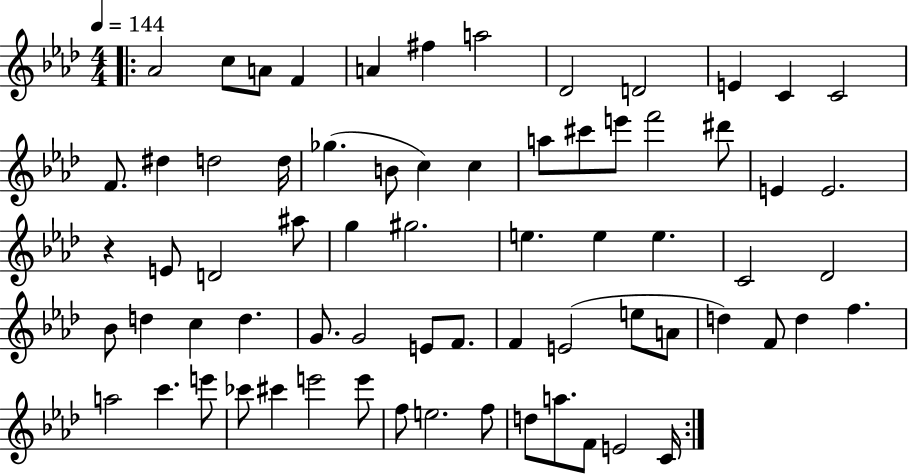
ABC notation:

X:1
T:
M:4/4
L:1/8
Q:1/4=144
K:Ab
|: A4 c =A F2 | =A2 ^f2 =a4 | D4 =D4 | =E2 C2 C4 |
F3/2 ^d2 =d4 =d/2 | (_g3 =B c2) c2 | =a ^c' =e' f'4 ^d' | =E2 =E6 |
z2 =E =D4 ^a | g2 ^g6 | =e3 =e2 =e3 | C4 D4 |
B =d2 c2 =d3 | G3/2 G4 =E F3/2 | F2 (=E4 =e =A | =d2) F =d2 f3 |
=a4 c'3 =e' | _c' ^c'2 =e'4 =e' | f =e6 f | =d =a3/2 F =E4 C/2 :|